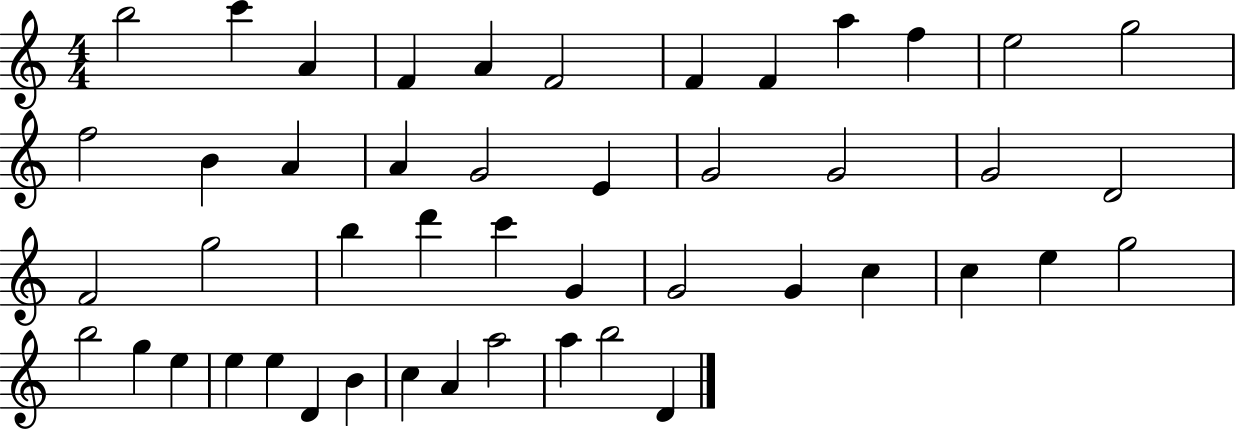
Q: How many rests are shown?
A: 0